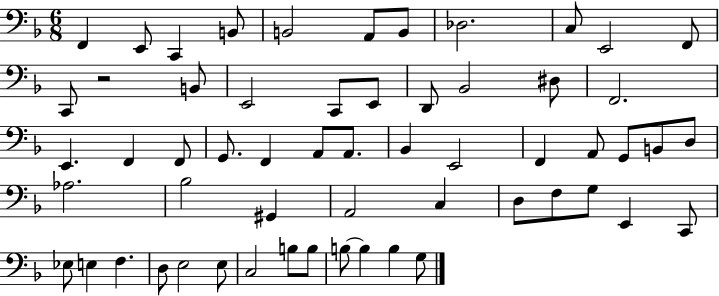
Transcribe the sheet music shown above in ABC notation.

X:1
T:
M:6/8
L:1/8
K:F clef=bass
F,,2 E,, C,,2 =B,, | =B,,4 A,, =B,, | _D,6 | C, E,,4 F,, |
C,, z4 =B,, | E,,4 C,, E,, | D,, B,,4 ^D, | F,,6 |
E,,3 F,,2 F,, | G,,3/2 F,,2 A,, A,,3/2 | B,,2 E,,4 | F,,2 A,, G,, =B,, D, |
_A,6 | B,4 ^G,,2 | A,,4 C,2 | D, F, G, E,,2 C,, |
_E, =E,2 F,3 | D, E,4 E, | C,4 =B, =B, | =B,- =B,2 =B,2 G, |]